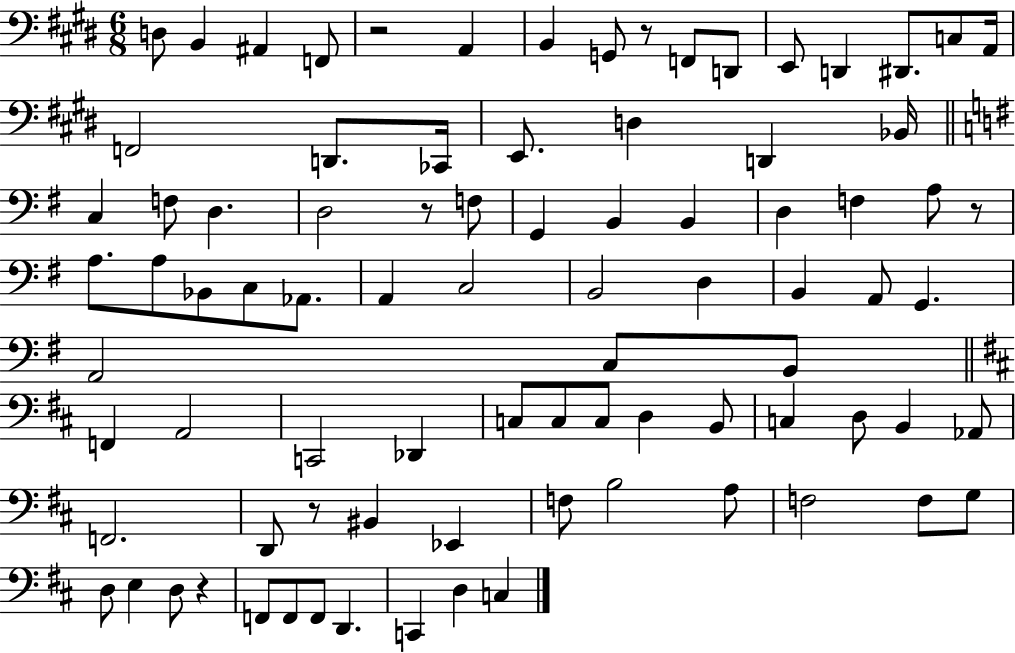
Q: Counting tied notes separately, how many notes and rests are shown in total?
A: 86